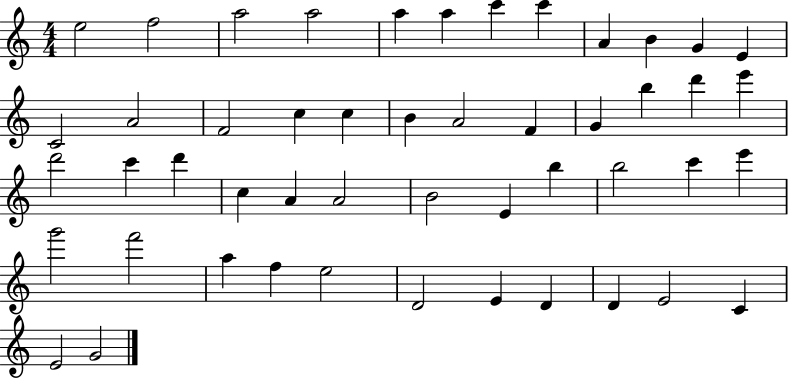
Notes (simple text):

E5/h F5/h A5/h A5/h A5/q A5/q C6/q C6/q A4/q B4/q G4/q E4/q C4/h A4/h F4/h C5/q C5/q B4/q A4/h F4/q G4/q B5/q D6/q E6/q D6/h C6/q D6/q C5/q A4/q A4/h B4/h E4/q B5/q B5/h C6/q E6/q G6/h F6/h A5/q F5/q E5/h D4/h E4/q D4/q D4/q E4/h C4/q E4/h G4/h